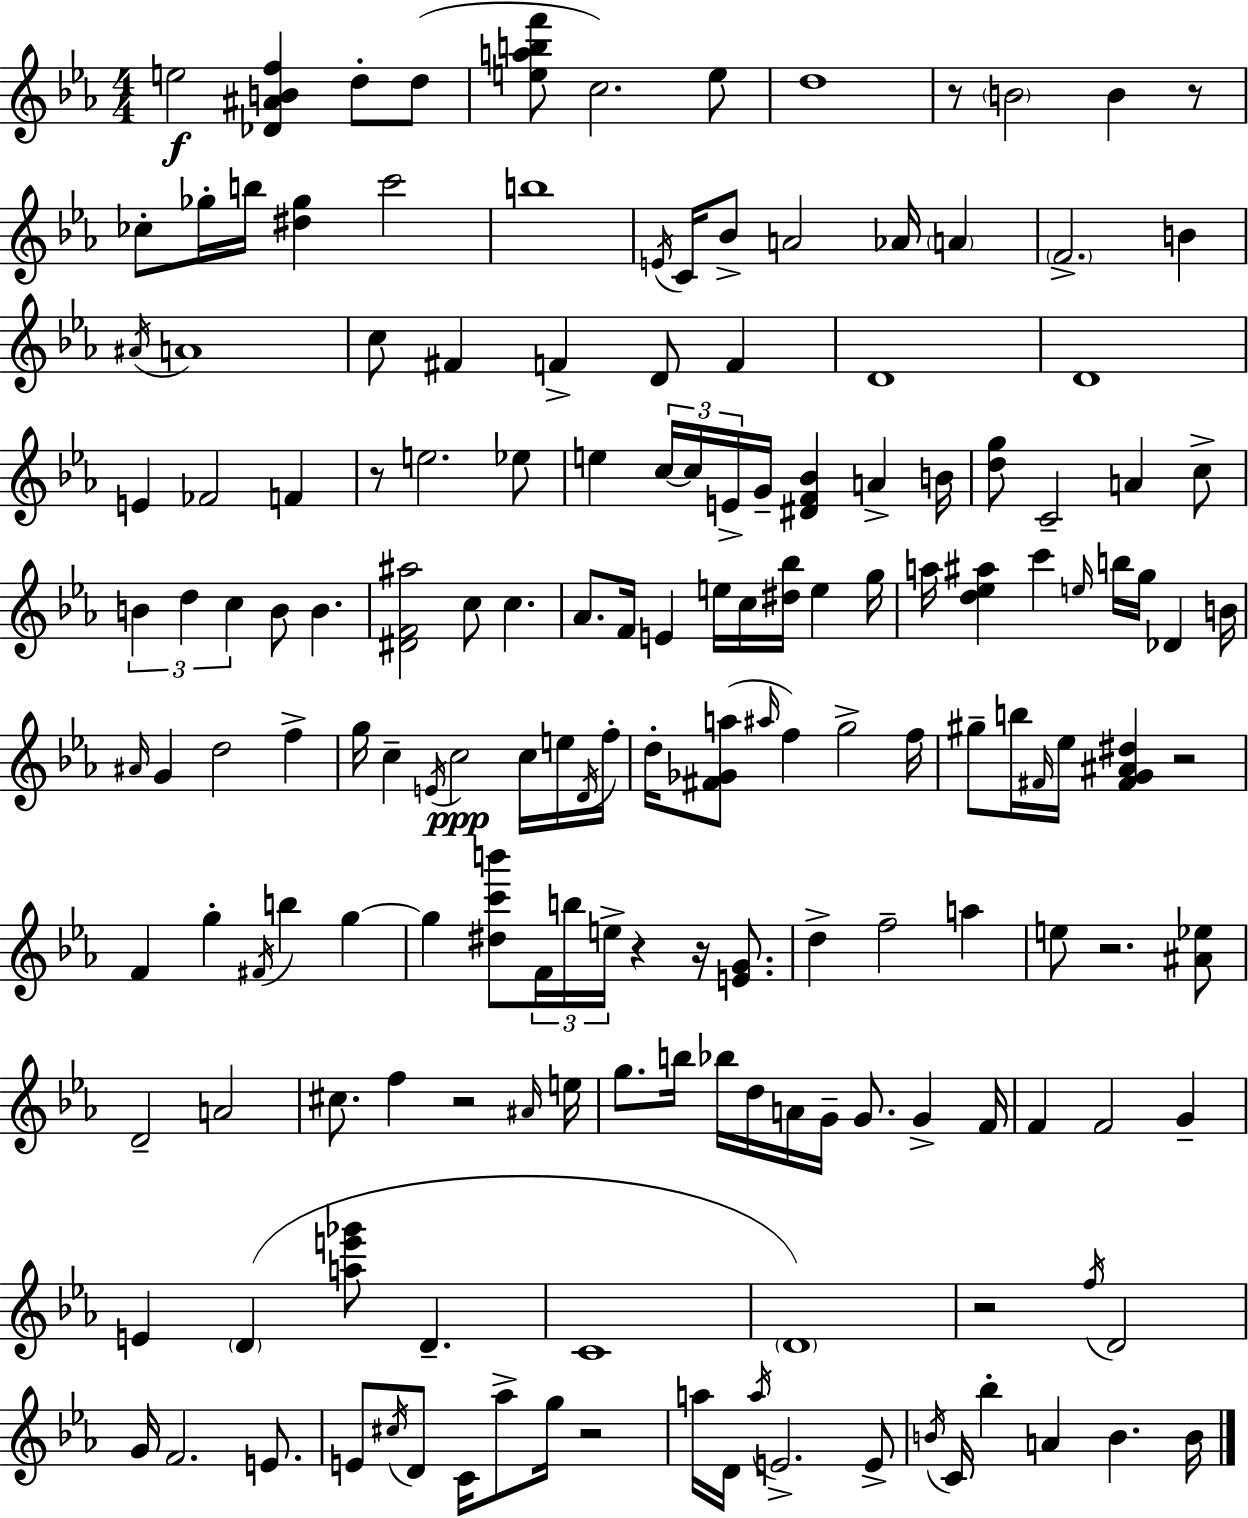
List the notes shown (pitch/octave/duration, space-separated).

E5/h [Db4,A#4,B4,F5]/q D5/e D5/e [E5,A5,B5,F6]/e C5/h. E5/e D5/w R/e B4/h B4/q R/e Cb5/e Gb5/s B5/s [D#5,Gb5]/q C6/h B5/w {E4/s} C4/s Bb4/e A4/h Ab4/s A4/q F4/h. B4/q {A#4/s} A4/w C5/e F#4/q F4/q D4/e F4/q D4/w D4/w E4/q Fb4/h F4/q R/e E5/h. Eb5/e E5/q 3(C5/s C5/s E4/s) G4/s [D#4,F4,Bb4]/q A4/q B4/s [D5,G5]/e C4/h A4/q C5/e 3(B4/q D5/q C5/q) B4/e B4/q. [D#4,F4,A#5]/h C5/e C5/q. Ab4/e. F4/s E4/q E5/s C5/s [D#5,Bb5]/s E5/q G5/s A5/s [D5,Eb5,A#5]/q C6/q {E5/s} B5/s G5/s Db4/q B4/s {A#4/s} G4/q D5/h F5/q G5/s C5/q {E4/s} C5/h C5/s E5/s {D4/s} F5/s D5/s [F#4,Gb4,A5]/e {A#5/s} F5/q G5/h F5/s G#5/e B5/s {F#4/s} Eb5/s [F#4,G4,A#4,D#5]/q R/h F4/q G5/q {F#4/s} B5/q G5/q G5/q [D#5,C6,B6]/e 3(F4/s B5/s E5/s) R/q R/s [E4,G4]/e. D5/q F5/h A5/q E5/e R/h. [A#4,Eb5]/e D4/h A4/h C#5/e. F5/q R/h {A#4/s} E5/s G5/e. B5/s Bb5/s D5/s A4/s G4/s G4/e. G4/q F4/s F4/q F4/h G4/q E4/q D4/q [A5,E6,Gb6]/e D4/q. C4/w D4/w R/h {F5/s} D4/h G4/s F4/h. E4/e. E4/e {C#5/s} D4/e C4/s Ab5/e G5/s R/h A5/s D4/s {A5/s} E4/h. E4/e {B4/s} C4/s Bb5/q A4/q B4/q. B4/s